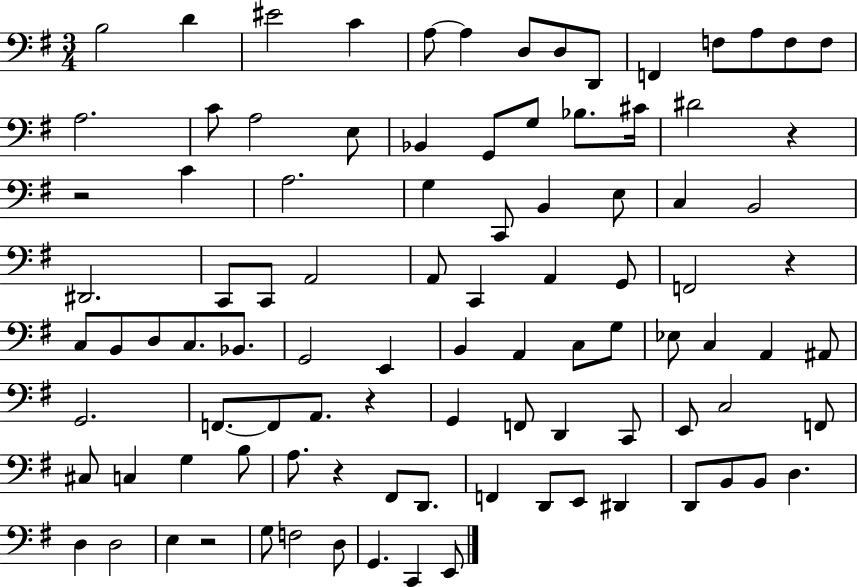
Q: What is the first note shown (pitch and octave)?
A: B3